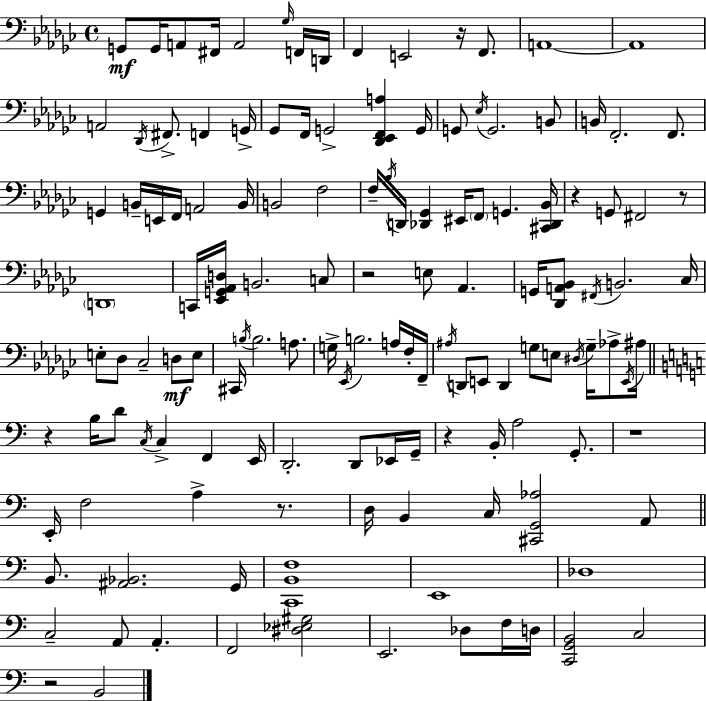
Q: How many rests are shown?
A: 9